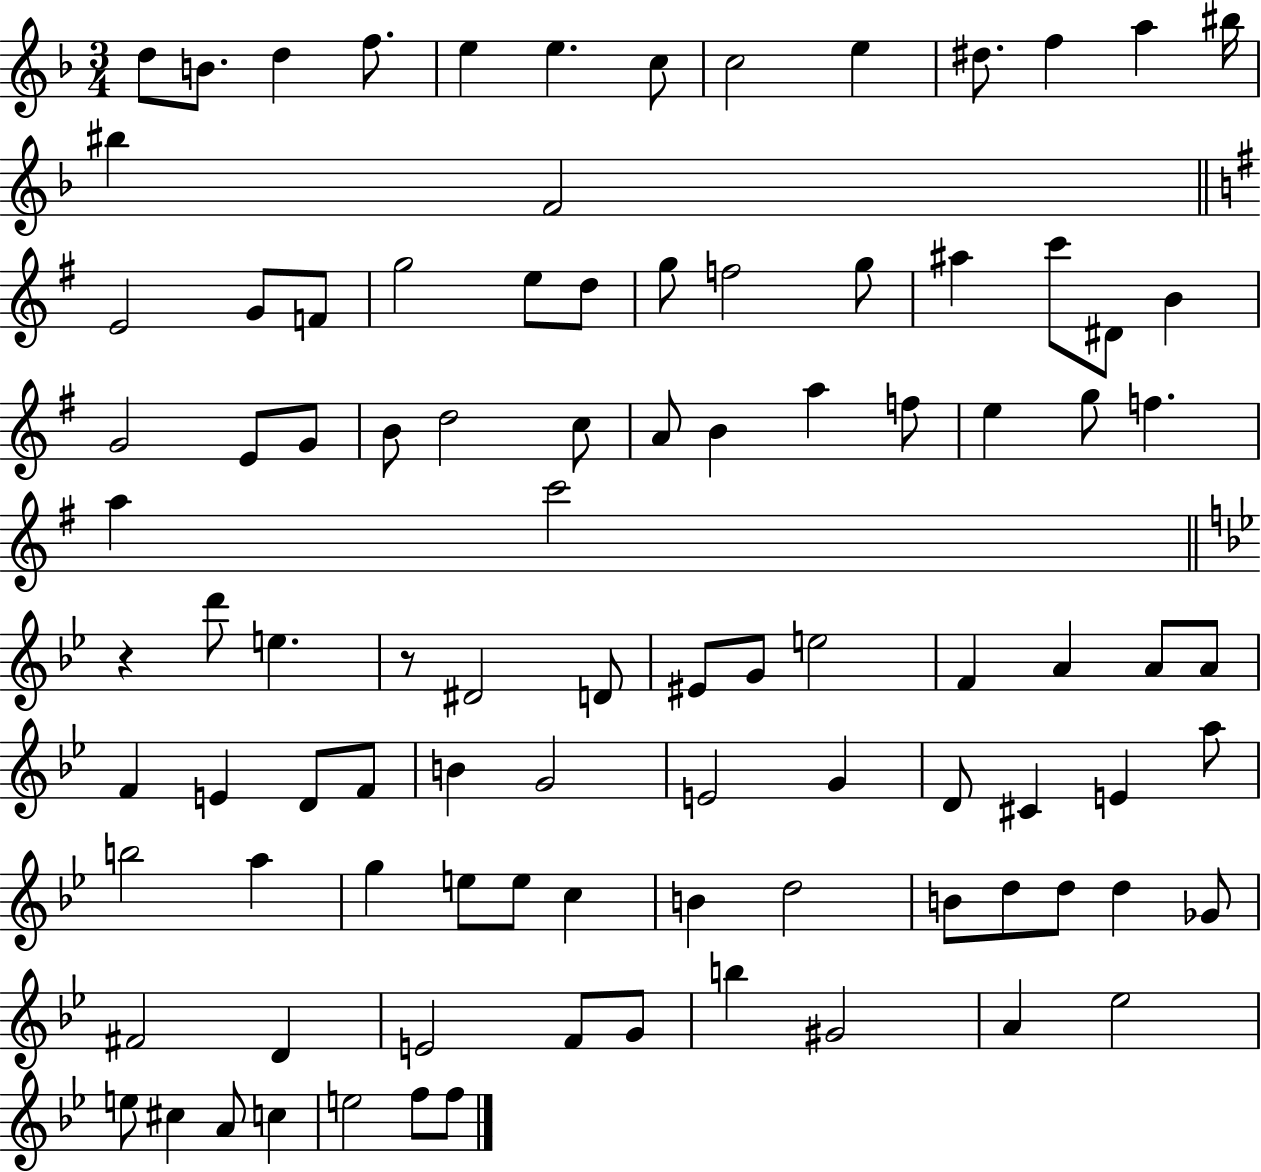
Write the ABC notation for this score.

X:1
T:
M:3/4
L:1/8
K:F
d =B3/2 d2 f3/2 | e2 e3 c | c4 e2 | ^d3/2 f2 a2 ^b/2 |
^b2 F4 ||
K:Em
E4 G =F | g4 e d | g =f4 g | ^a2 c' ^D B2 |
G4 E G | B d4 c | A B2 a2 =f | e2 g =f3 |
a2 c'4 ||
K:Bb
z2 d' =e3 | z ^D4 =D | ^E G =e4 | F2 A2 A A |
F2 =E2 D F | =B2 G4 | =E4 G2 | D ^C2 =E2 a |
=b4 a2 | g2 =e =e c2 | =B2 d4 | =B d d d2 _G |
^F4 D2 | =E4 F G | =b2 ^G4 | A2 e4 |
=e ^c2 A =c2 | =e4 f f |]